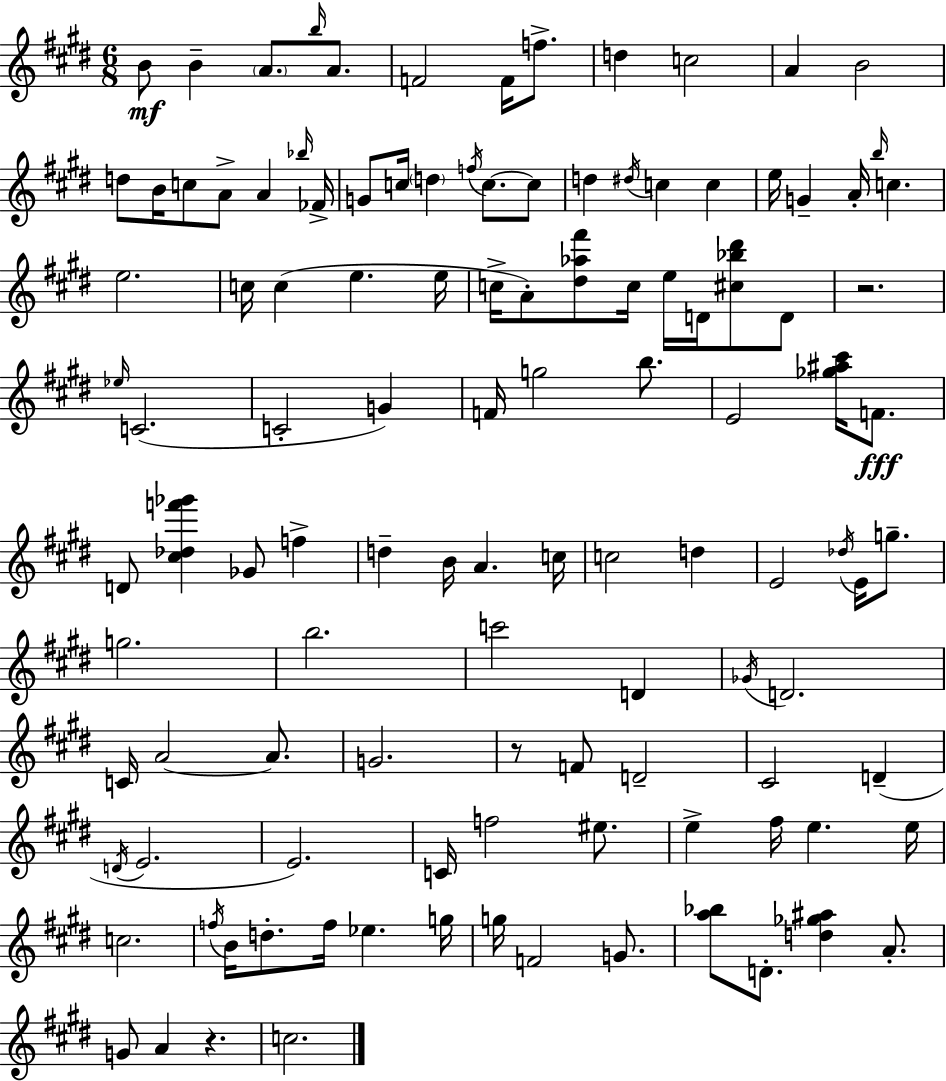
{
  \clef treble
  \numericTimeSignature
  \time 6/8
  \key e \major
  b'8\mf b'4-- \parenthesize a'8. \grace { b''16 } a'8. | f'2 f'16 f''8.-> | d''4 c''2 | a'4 b'2 | \break d''8 b'16 c''8 a'8-> a'4 \grace { bes''16 } fes'16-> | g'8 c''16 \parenthesize d''4 \acciaccatura { f''16 } c''8.~ c''8 | d''4 \acciaccatura { dis''16 } c''4 c''4 | e''16 g'4-- a'16-. \grace { b''16 } c''4. | \break e''2. | c''16 c''4( e''4. e''16 | c''16-> a'8-.) <dis'' aes'' fis'''>8 c''16 e''16 d'16 <cis'' bes'' dis'''>8 d'8 | r2. | \break \grace { ees''16 }( c'2. | c'2-. g'4) | f'16 g''2 b''8. | e'2 <ges'' ais'' cis'''>16 f'8.\fff | \break d'8 <cis'' des'' f''' ges'''>4 ges'8 f''4-> | d''4-- b'16 a'4. c''16 | c''2 d''4 | e'2 \acciaccatura { des''16 } e'16 g''8.-- | \break g''2. | b''2. | c'''2 d'4 | \acciaccatura { ges'16 } d'2. | \break c'16 a'2~ a'8. | g'2. | r8 f'8 d'2-- | cis'2 d'4--( | \break \acciaccatura { d'16 } e'2. | e'2.) | c'16 f''2 eis''8. | e''4-> fis''16 e''4. e''16 | \break c''2. | \acciaccatura { f''16 } b'16 d''8.-. f''16 ees''4. g''16 | g''16 f'2 g'8. | <a'' bes''>8 d'8.-. <d'' ges'' ais''>4 a'8.-. | \break g'8 a'4 r4. | c''2. | \bar "|."
}